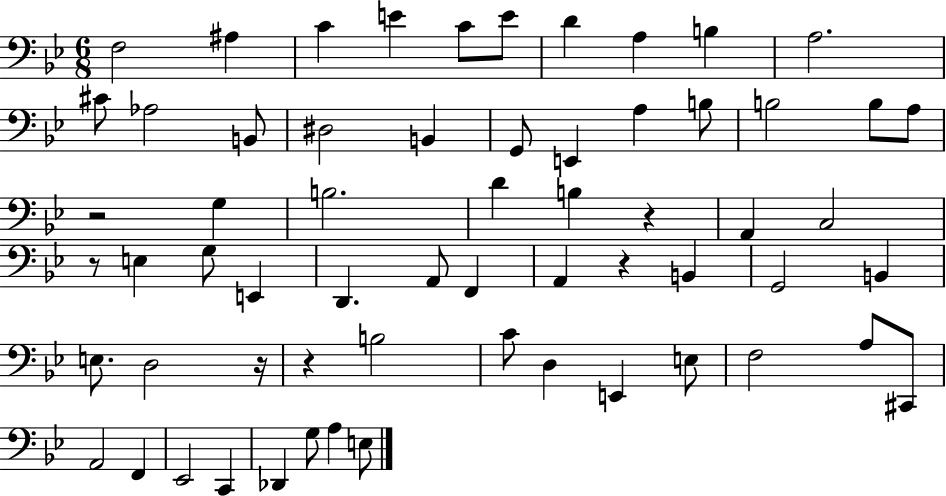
{
  \clef bass
  \numericTimeSignature
  \time 6/8
  \key bes \major
  f2 ais4 | c'4 e'4 c'8 e'8 | d'4 a4 b4 | a2. | \break cis'8 aes2 b,8 | dis2 b,4 | g,8 e,4 a4 b8 | b2 b8 a8 | \break r2 g4 | b2. | d'4 b4 r4 | a,4 c2 | \break r8 e4 g8 e,4 | d,4. a,8 f,4 | a,4 r4 b,4 | g,2 b,4 | \break e8. d2 r16 | r4 b2 | c'8 d4 e,4 e8 | f2 a8 cis,8 | \break a,2 f,4 | ees,2 c,4 | des,4 g8 a4 e8 | \bar "|."
}